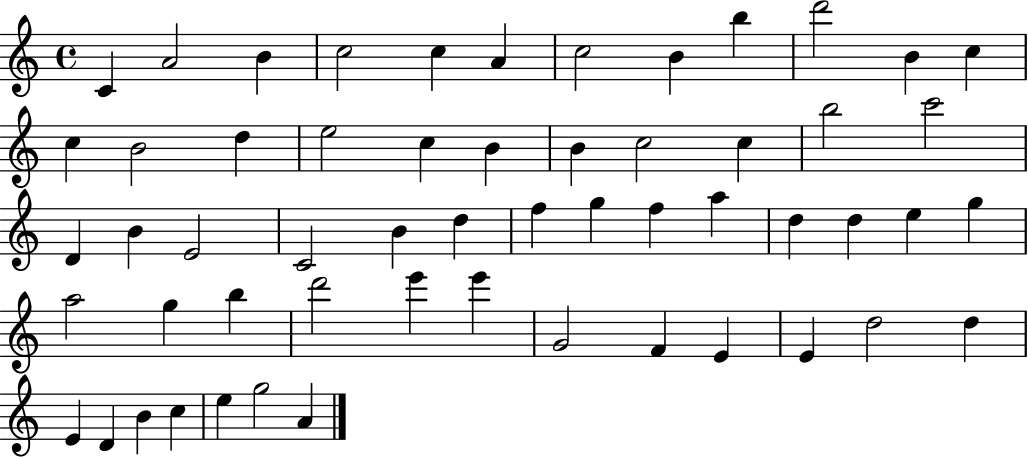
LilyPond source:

{
  \clef treble
  \time 4/4
  \defaultTimeSignature
  \key c \major
  c'4 a'2 b'4 | c''2 c''4 a'4 | c''2 b'4 b''4 | d'''2 b'4 c''4 | \break c''4 b'2 d''4 | e''2 c''4 b'4 | b'4 c''2 c''4 | b''2 c'''2 | \break d'4 b'4 e'2 | c'2 b'4 d''4 | f''4 g''4 f''4 a''4 | d''4 d''4 e''4 g''4 | \break a''2 g''4 b''4 | d'''2 e'''4 e'''4 | g'2 f'4 e'4 | e'4 d''2 d''4 | \break e'4 d'4 b'4 c''4 | e''4 g''2 a'4 | \bar "|."
}